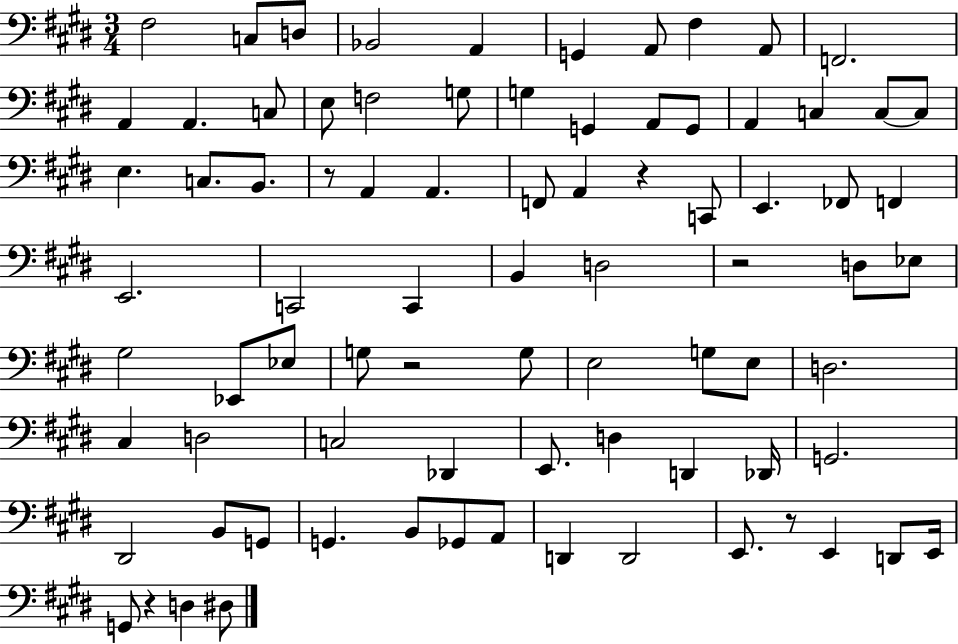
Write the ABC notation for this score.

X:1
T:
M:3/4
L:1/8
K:E clef=bass
F,4 =C, =D, | _B,,4 A,,2 | =G,,2 A,, F,2 A,, | =F,,6 |
A,,2 A,,3 =C, | E, =F,4 =G, | =G,2 =G,,2 A,, =G,, | A,,2 =C,2 =C,- =C, |
E,3 =C,3/2 B,,3/2 | z A,,2 A,,3 | =F,, A,,2 z2 =C,, | E,,3 _F,, =F,,2 |
E,,6 | =C,,4 =C,,2 | B,,2 =D,4 | z4 =D, _E, |
G,4 _E,, _E, | =G, z4 =G, | E,4 =G, E, | =D,6 |
C,2 =D,4 | =C,4 _D,,2 | E,,3/2 =D,2 =D,,2 _D,,/2 | =G,,6 |
D,,4 B,, =G,, | =G,,3 B,, _G,, A,, | =D,,2 =D,,4 | E,,3/2 z E,,2 =D,, E,,/2 |
=G,, z2 =D,2 ^D, |]